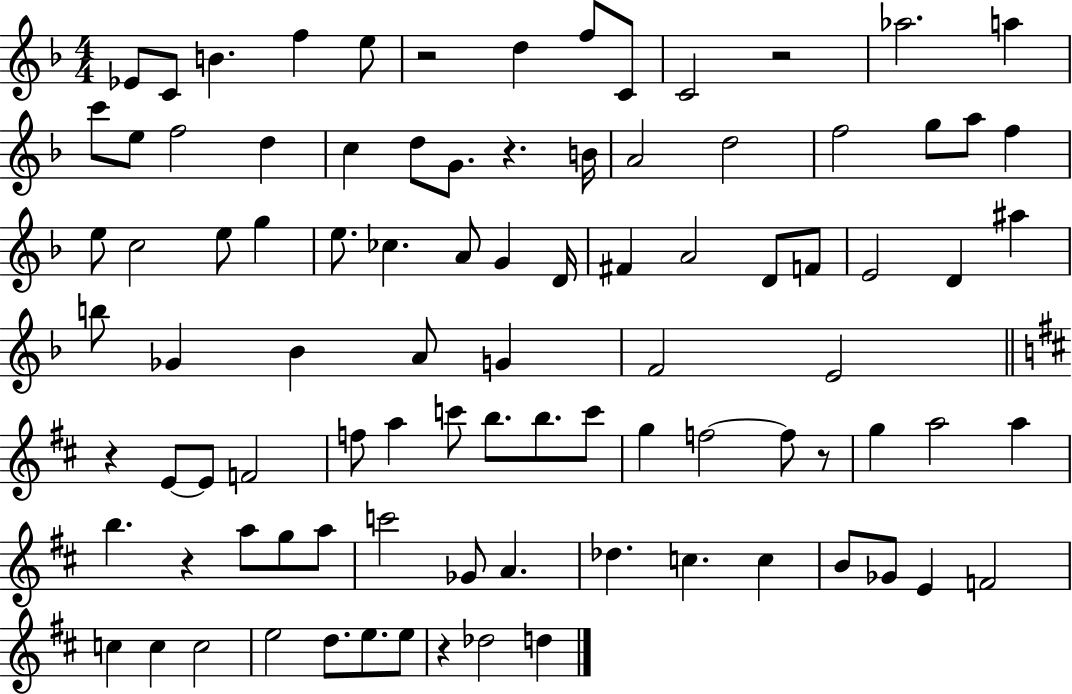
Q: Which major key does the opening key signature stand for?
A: F major